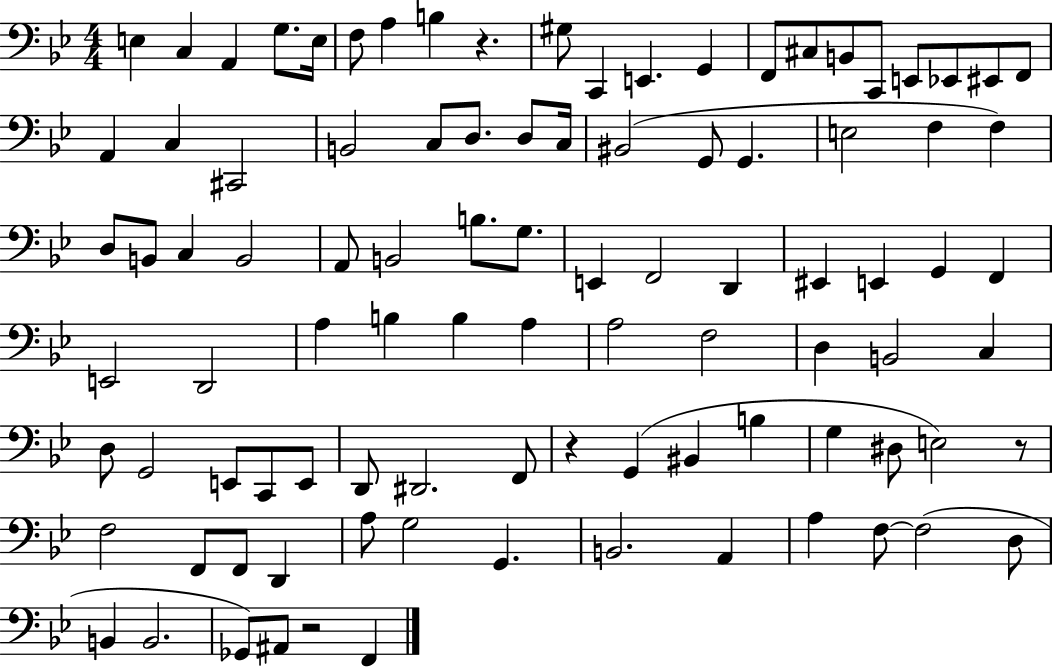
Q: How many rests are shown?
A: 4